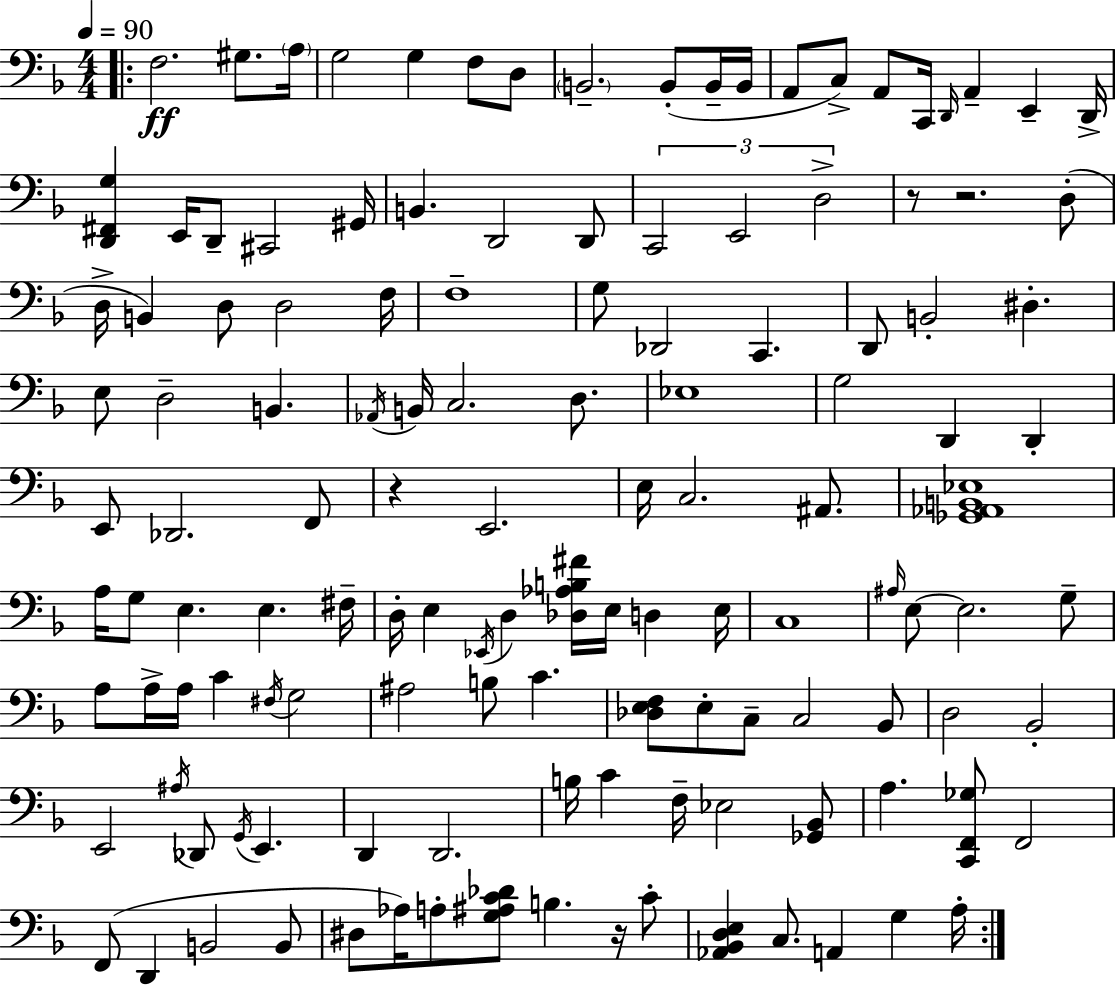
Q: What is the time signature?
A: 4/4